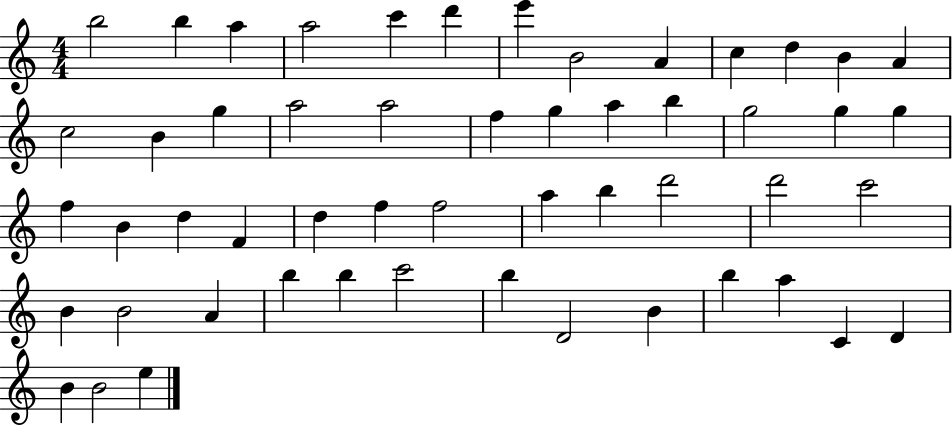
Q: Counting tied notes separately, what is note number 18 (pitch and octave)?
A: A5